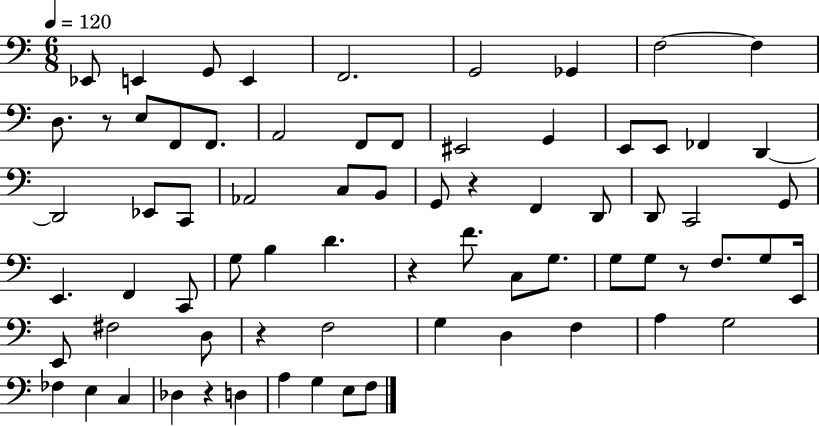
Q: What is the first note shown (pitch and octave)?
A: Eb2